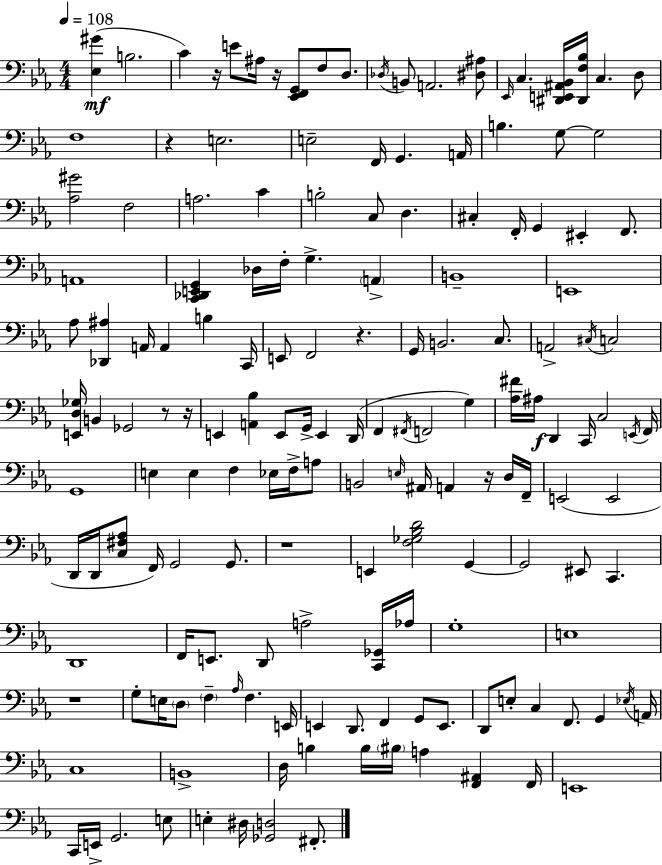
[Eb3,G#4]/q B3/h. C4/q R/s E4/e A#3/s R/s [Eb2,F2,G2]/e F3/e D3/e. {Db3/s} B2/e A2/h. [D#3,A#3]/e {Eb2/s} C3/q. [D#2,E2,A#2,Bb2]/s [D#2,F3,Bb3]/s C3/q. D3/e F3/w R/q E3/h. E3/h F2/s G2/q. A2/s B3/q. G3/e G3/h [Ab3,G#4]/h F3/h A3/h. C4/q B3/h C3/e D3/q. C#3/q F2/s G2/q E#2/q F2/e. A2/w [C2,Db2,E2,G2]/q Db3/s F3/s G3/q. A2/q B2/w E2/w Ab3/e [Db2,A#3]/q A2/s A2/q B3/q C2/s E2/e F2/h R/q. G2/s B2/h. C3/e. A2/h {C#3/s} C3/h [E2,D3,Gb3]/s B2/q Gb2/h R/e R/s E2/q [A2,Bb3]/q E2/e G2/s E2/q D2/s F2/q {F#2/s} F2/h G3/q [Ab3,F#4]/s A#3/s D2/q C2/s C3/h {E2/s} F2/s G2/w E3/q E3/q F3/q Eb3/s F3/s A3/e B2/h {E3/s} A#2/s A2/q R/s D3/s F2/s E2/h E2/h D2/s D2/s [C3,F#3,Ab3]/e F2/s G2/h G2/e. R/w E2/q [F3,Gb3,Bb3,D4]/h G2/q G2/h E#2/e C2/q. D2/w F2/s E2/e. D2/e A3/h [C2,Gb2]/s Ab3/s G3/w E3/w R/w G3/e E3/s D3/e F3/q {Ab3/s} F3/q. E2/s E2/q D2/e. F2/q G2/e E2/e. D2/e E3/e C3/q F2/e. G2/q {Eb3/s} A2/s C3/w B2/w D3/s B3/q B3/s B#3/s A3/q [F2,A#2]/q F2/s E2/w C2/s E2/s G2/h. E3/e E3/q D#3/s [Gb2,D3]/h F#2/e.